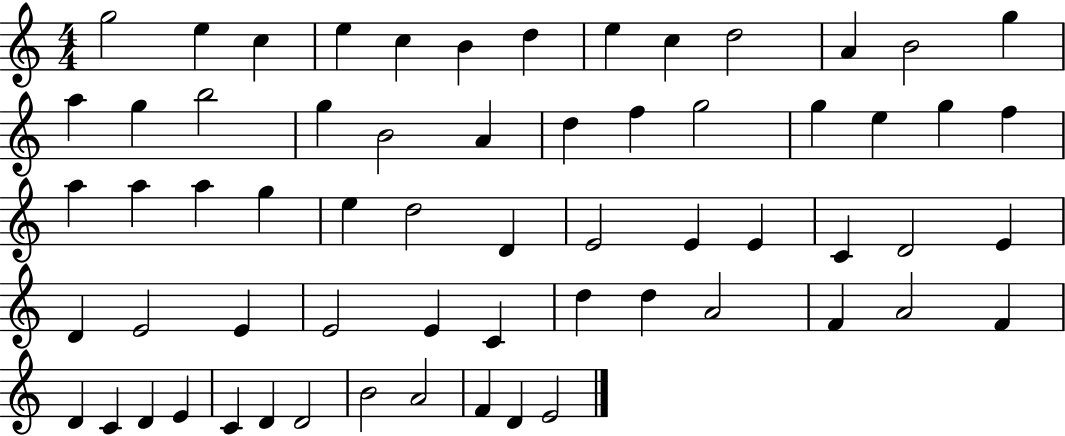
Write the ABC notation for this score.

X:1
T:
M:4/4
L:1/8
K:C
g4 e2 c2 | e2 c2 B2 d2 | e2 c2 d4 | A2 B4 g2 |
a2 g2 b4 | g2 B4 A2 | d2 f2 g4 | g2 e2 g2 f2 |
a2 a2 a2 g2 | e2 d4 D2 | E4 E2 E2 | C2 D4 E2 |
D2 E4 E2 | E4 E2 C2 | d2 d2 A4 | F2 A4 F2 |
D2 C2 D2 E2 | C2 D2 D4 | B4 A4 | F2 D2 E4 |]